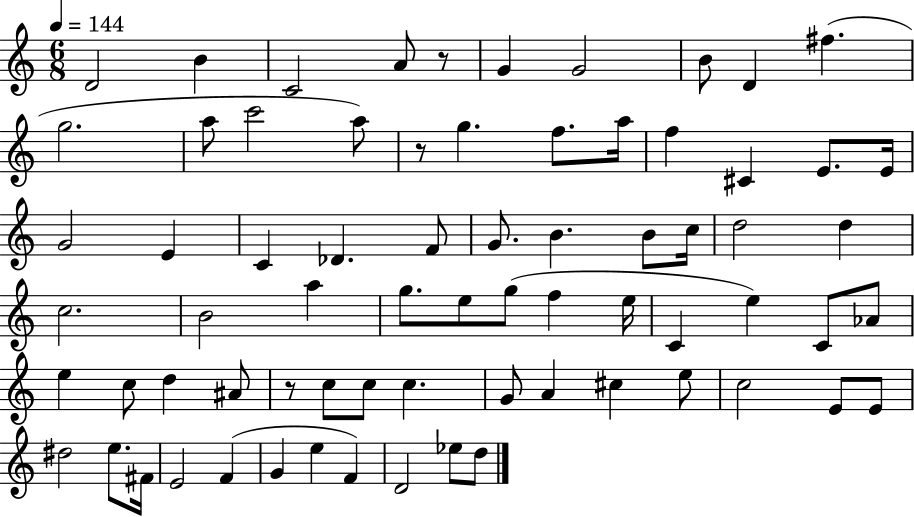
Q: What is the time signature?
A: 6/8